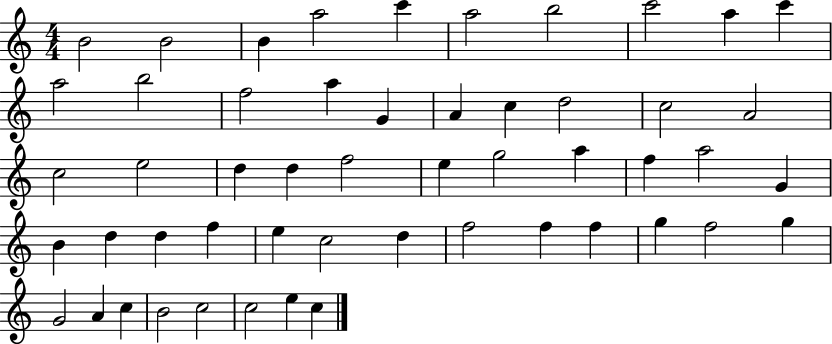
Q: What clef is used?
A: treble